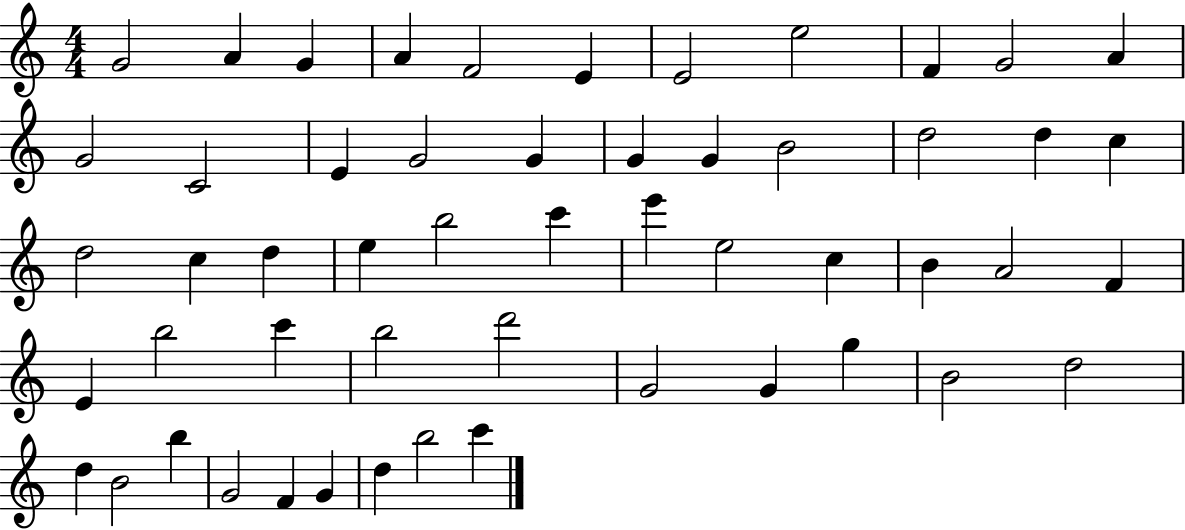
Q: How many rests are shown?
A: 0